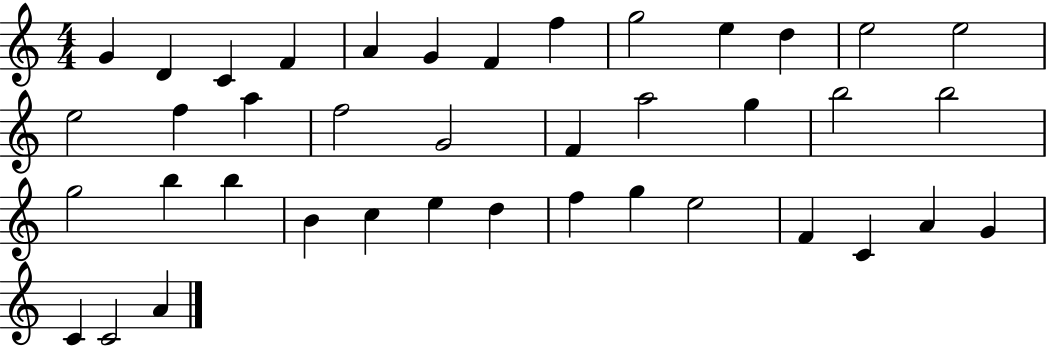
G4/q D4/q C4/q F4/q A4/q G4/q F4/q F5/q G5/h E5/q D5/q E5/h E5/h E5/h F5/q A5/q F5/h G4/h F4/q A5/h G5/q B5/h B5/h G5/h B5/q B5/q B4/q C5/q E5/q D5/q F5/q G5/q E5/h F4/q C4/q A4/q G4/q C4/q C4/h A4/q